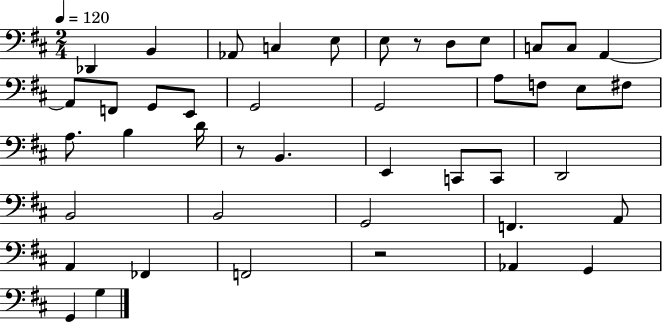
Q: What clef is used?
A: bass